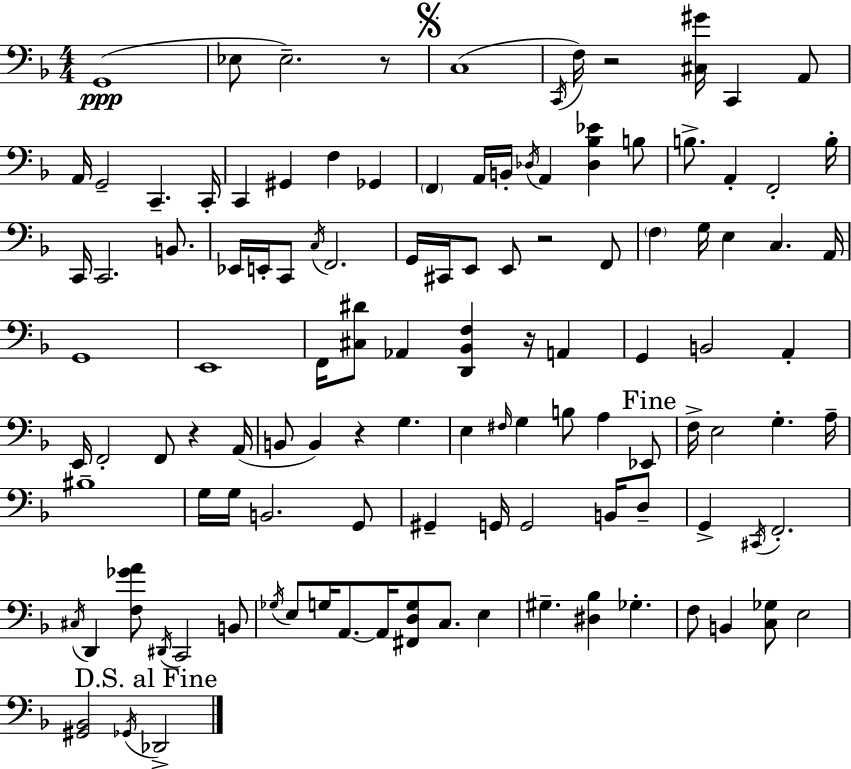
{
  \clef bass
  \numericTimeSignature
  \time 4/4
  \key d \minor
  g,1(\ppp | ees8 ees2.--) r8 | \mark \markup { \musicglyph "scripts.segno" } c1( | \acciaccatura { c,16 } f16) r2 <cis gis'>16 c,4 a,8 | \break a,16 g,2-- c,4.-- c,16-. | c,4 gis,4 f4 ges,4 | \parenthesize f,4 a,16 b,16-. \acciaccatura { des16 } a,4 <des bes ees'>4 b8 | b8.-> a,4-. f,2-. b16-. | \break c,16 c,2. b,8. | ees,16 e,16-. c,8 \acciaccatura { c16 } f,2. | g,16 cis,16 e,8 e,8 r2 f,8 | \parenthesize f4 g16 e4 c4. a,16 | \break g,1 | e,1 | f,16 <cis dis'>8 aes,4 <d, bes, f>4 r16 a,4 | g,4 b,2 a,4-. | \break e,16 f,2-. f,8 r4 a,16( | b,8 b,4) r4 g4. | e4 \grace { fis16 } g4 b8 a4 ees,8 | \once \override Score.RehearsalMark.break-visibility = #begin-of-line-invisible \once \override Score.RehearsalMark.self-alignment-X = #RIGHT \mark "Fine" f16-> e2 g4.-. a16-- | \break bis1-- | g16 g16 b,2. g,8 | gis,4-- g,16 g,2 b,16 d8-- | g,4-> \acciaccatura { cis,16 } f,2.-. | \break \acciaccatura { cis16 } d,4 <f ges' a'>8 \acciaccatura { dis,16 } c,2 b,8 | \acciaccatura { ges16 } e8 g16 a,8.~ a,16 <fis, d g>8 c8. e4 | gis4.-- <dis bes>4 ges4.-. | f8 b,4 <c ges>8 e2 | \break <gis, bes,>2 \acciaccatura { ges,16 } des,2-> | \once \override Score.RehearsalMark.break-visibility = #begin-of-line-invisible \once \override Score.RehearsalMark.self-alignment-X = #RIGHT \mark "D.S. al Fine" \bar "|."
}